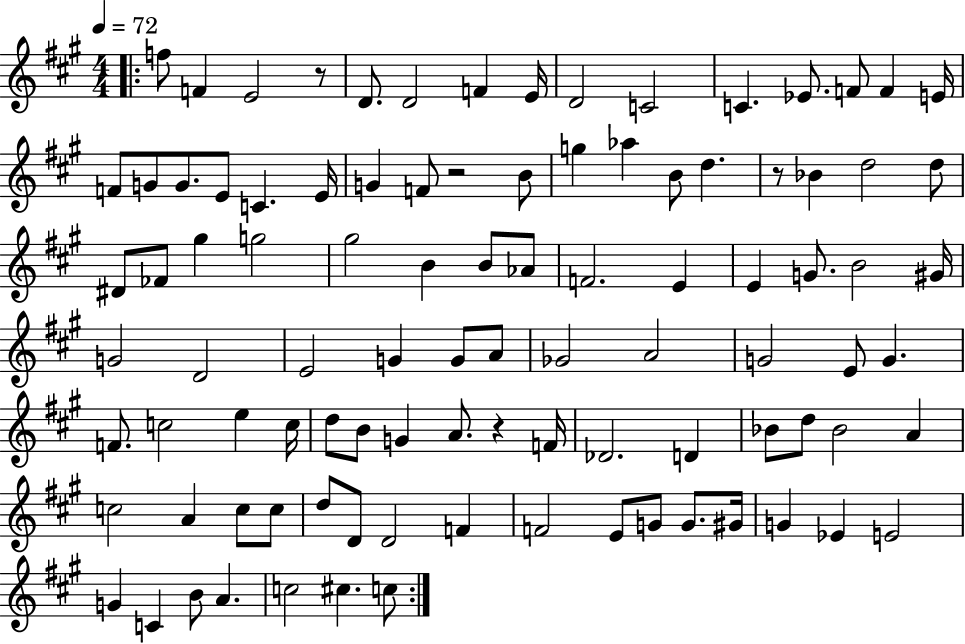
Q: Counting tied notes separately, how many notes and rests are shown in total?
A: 97